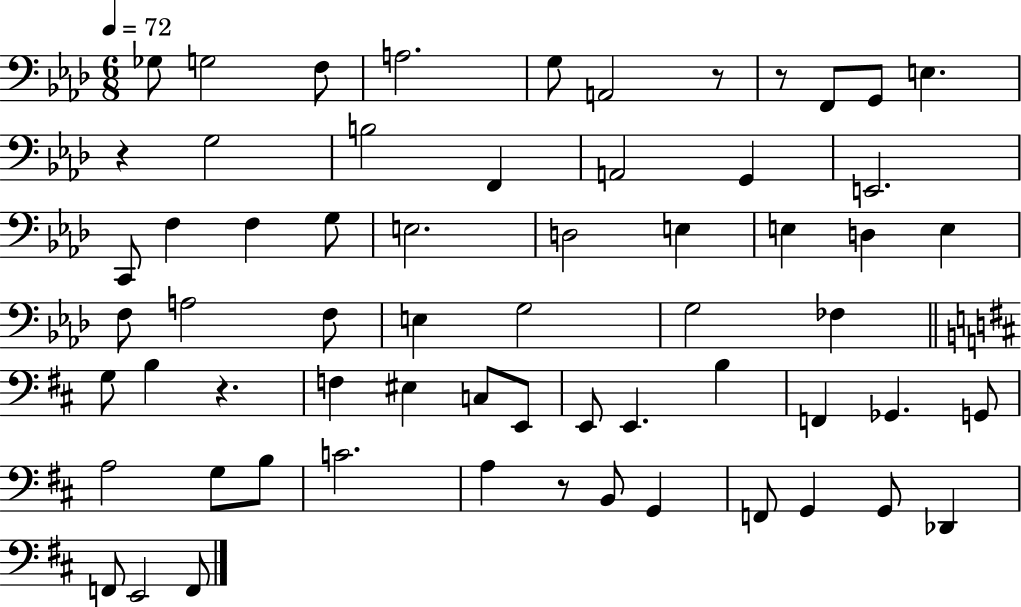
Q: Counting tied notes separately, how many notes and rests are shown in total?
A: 63